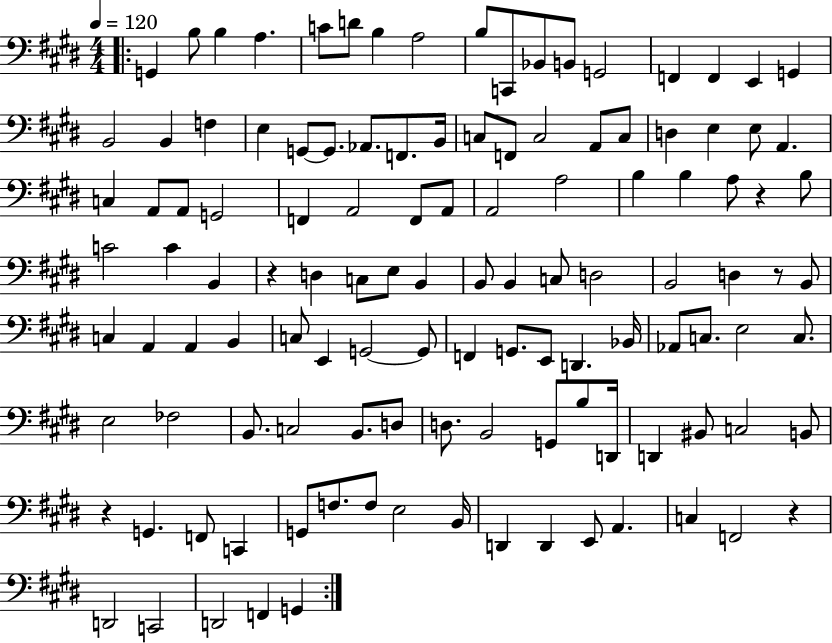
X:1
T:
M:4/4
L:1/8
Q:1/4=120
K:E clef=bass
|: =G,,2 B, B,2 A,3 | =C =D B,2 A,4 | B, =C,, _B,, =B,, =G,,4 | =F,,2 =F,,2 E,,2 =G,,2 |
B,,4 B,,2 =F,2 | E,2 =G,,- =G,,3/2 _A,,3/2 =F,,3/2 B,,/2 | =C, =F,, =C,4 A,, =C, | =D,2 E,2 E, A,,3 |
=C,2 A,, A,, =G,,4 | =F,,2 A,,4 =F,, A,, | A,,4 A,4 | B,2 B,2 A, z2 B, |
=C4 =C2 B,,2 | z2 =D,2 =C, E, B,,2 | B,, B,,2 =C, =D,4 | B,,4 =D,2 z B,, |
=C,2 A,,2 A,,2 B,,2 | =C, E,,2 =G,,4- =G,, | =F,,2 =G,,3/2 E,, =D,,3 _B,,/2 | _A,, =C,3/2 E,4 =C,3/2 |
E,4 _F,4 | B,,3/2 =C,4 B,,3/2 =D, | =D,3/2 B,,4 =G,, B, =D,,/2 | =D,,2 ^B,, =C,4 =B,, |
z2 =G,,3 =F,, =C,,2 | =G,, =F,3/2 =F, E,4 B,,/2 | =D,,2 =D,,2 E,, A,,3 | =C,2 =F,,4 z2 |
=D,,4 =C,,4 | =D,,4 =F,,2 =G,,2 :|